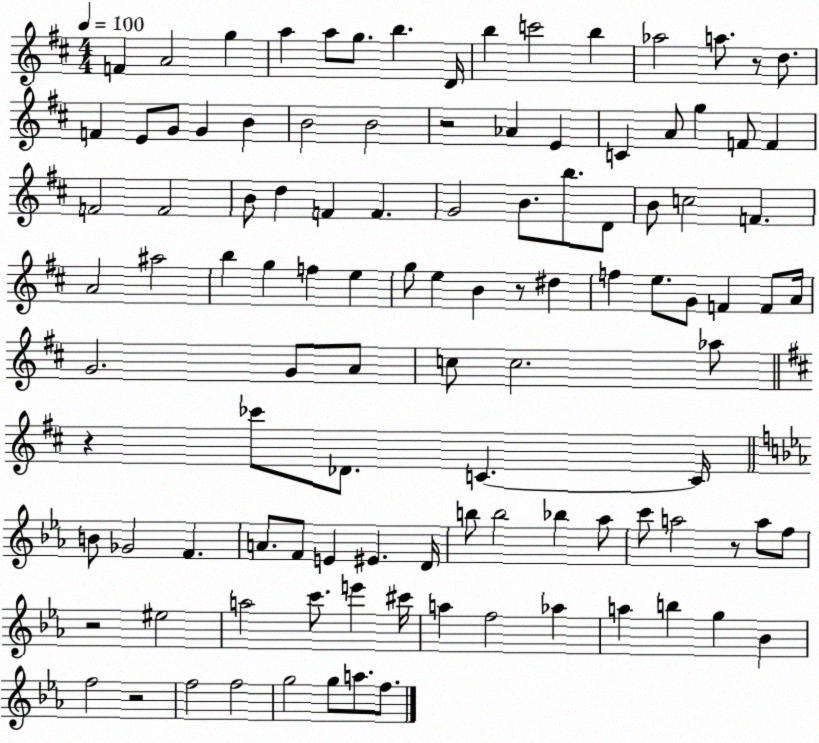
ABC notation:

X:1
T:
M:4/4
L:1/8
Q:1/4=100
K:D
=F2 A4 g2 | a2 a g3/2 b3 D/2 | b2 =c'4 b2 | _a4 =a3/2 z d3/2 |
=F2 E G G2 B2 | B4 B4 | z4 _A2 E2 | =C2 A g2 =F =F2 |
=F4 =F4 | B d2 =F2 =F3 | G4 B3/2 b3/2 D | B =c4 =F3 |
A4 ^a4 | b2 g2 =f2 e2 | g e2 B2 z ^d2 | =f2 e3/2 G =F2 =F A/2 |
G6 G A | =c =c6 _a ||
K:D
z2 _c' _D3/2 =C3- =C/2 ||
K:Eb
=B _G4 F3 | =A3/2 F =E2 ^E3 D/2 | =b =b4 _b2 a | c' =a4 z =a f |
z4 ^e4 | =a4 c'3/2 =e'2 ^c'/2 | =a2 f4 _a2 | =a2 =b2 g2 _B2 |
f4 z4 | f4 f4 | g4 g =a3/2 f3/2 |]